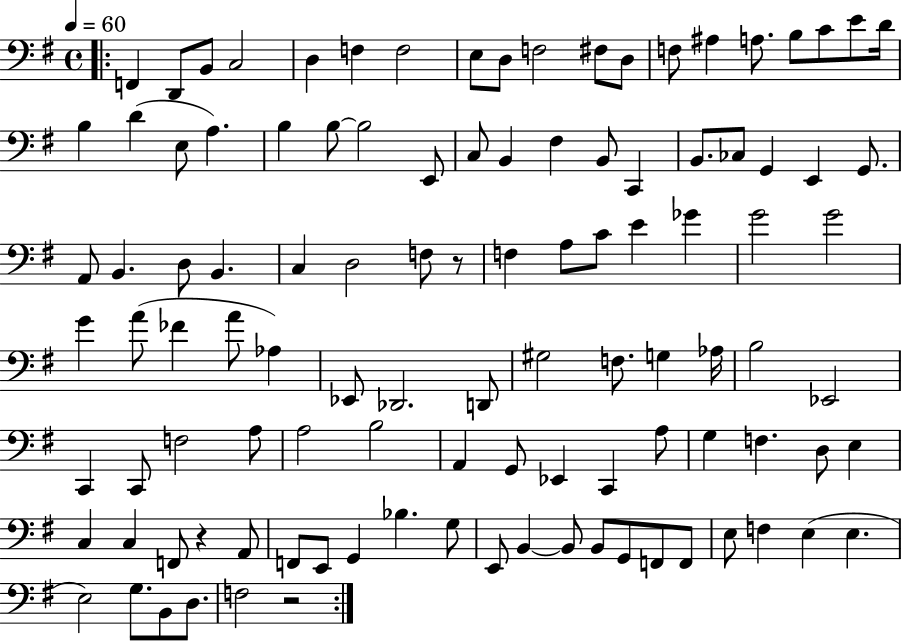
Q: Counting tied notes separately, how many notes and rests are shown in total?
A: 108